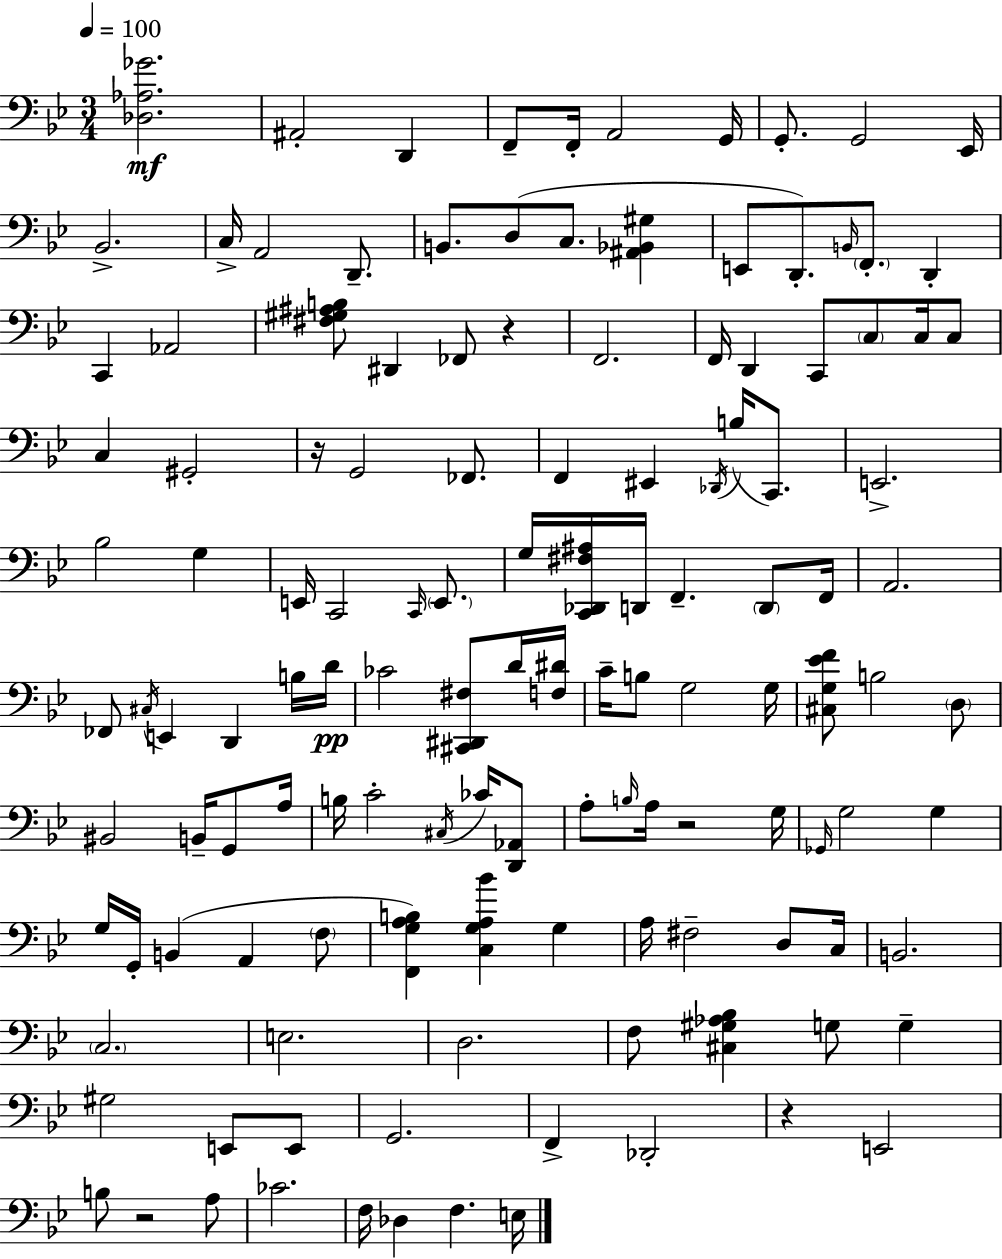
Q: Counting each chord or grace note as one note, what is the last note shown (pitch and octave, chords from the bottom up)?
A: E3